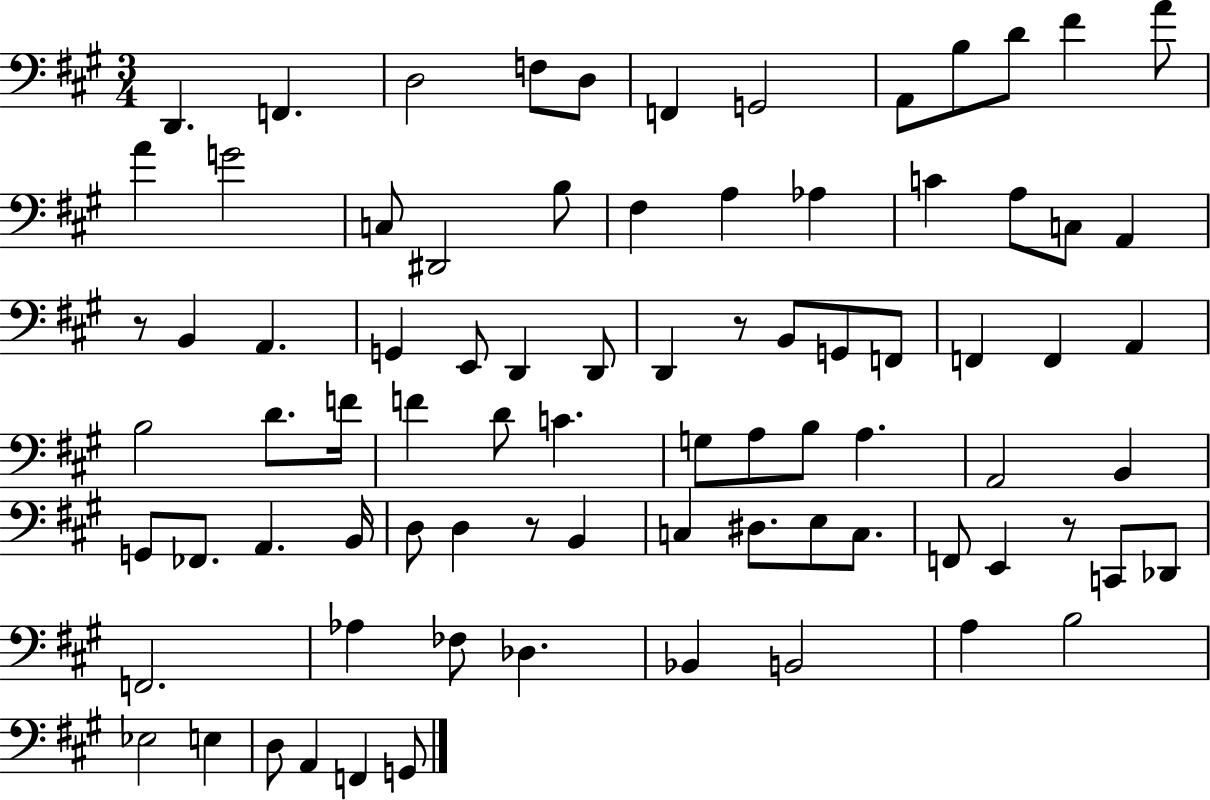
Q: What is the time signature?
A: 3/4